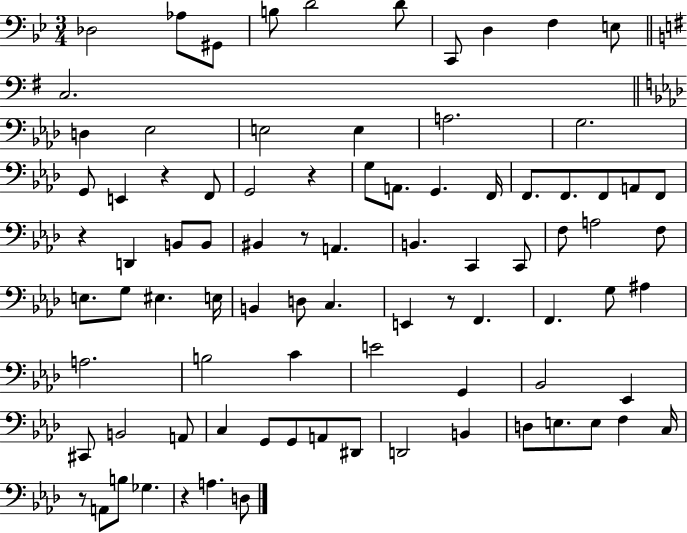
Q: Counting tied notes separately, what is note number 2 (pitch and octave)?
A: Ab3